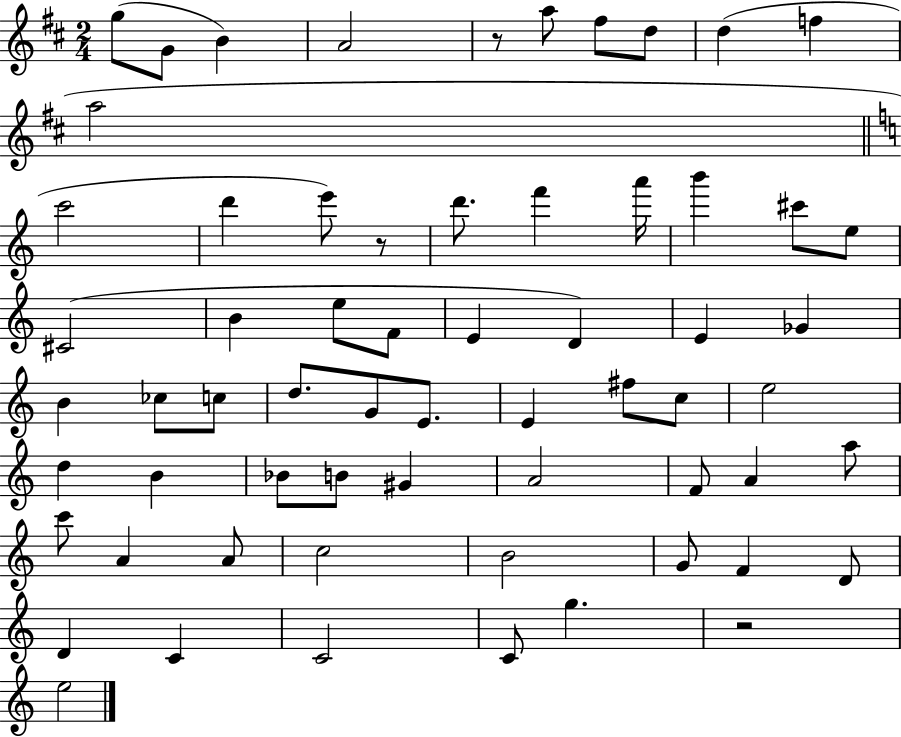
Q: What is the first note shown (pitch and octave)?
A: G5